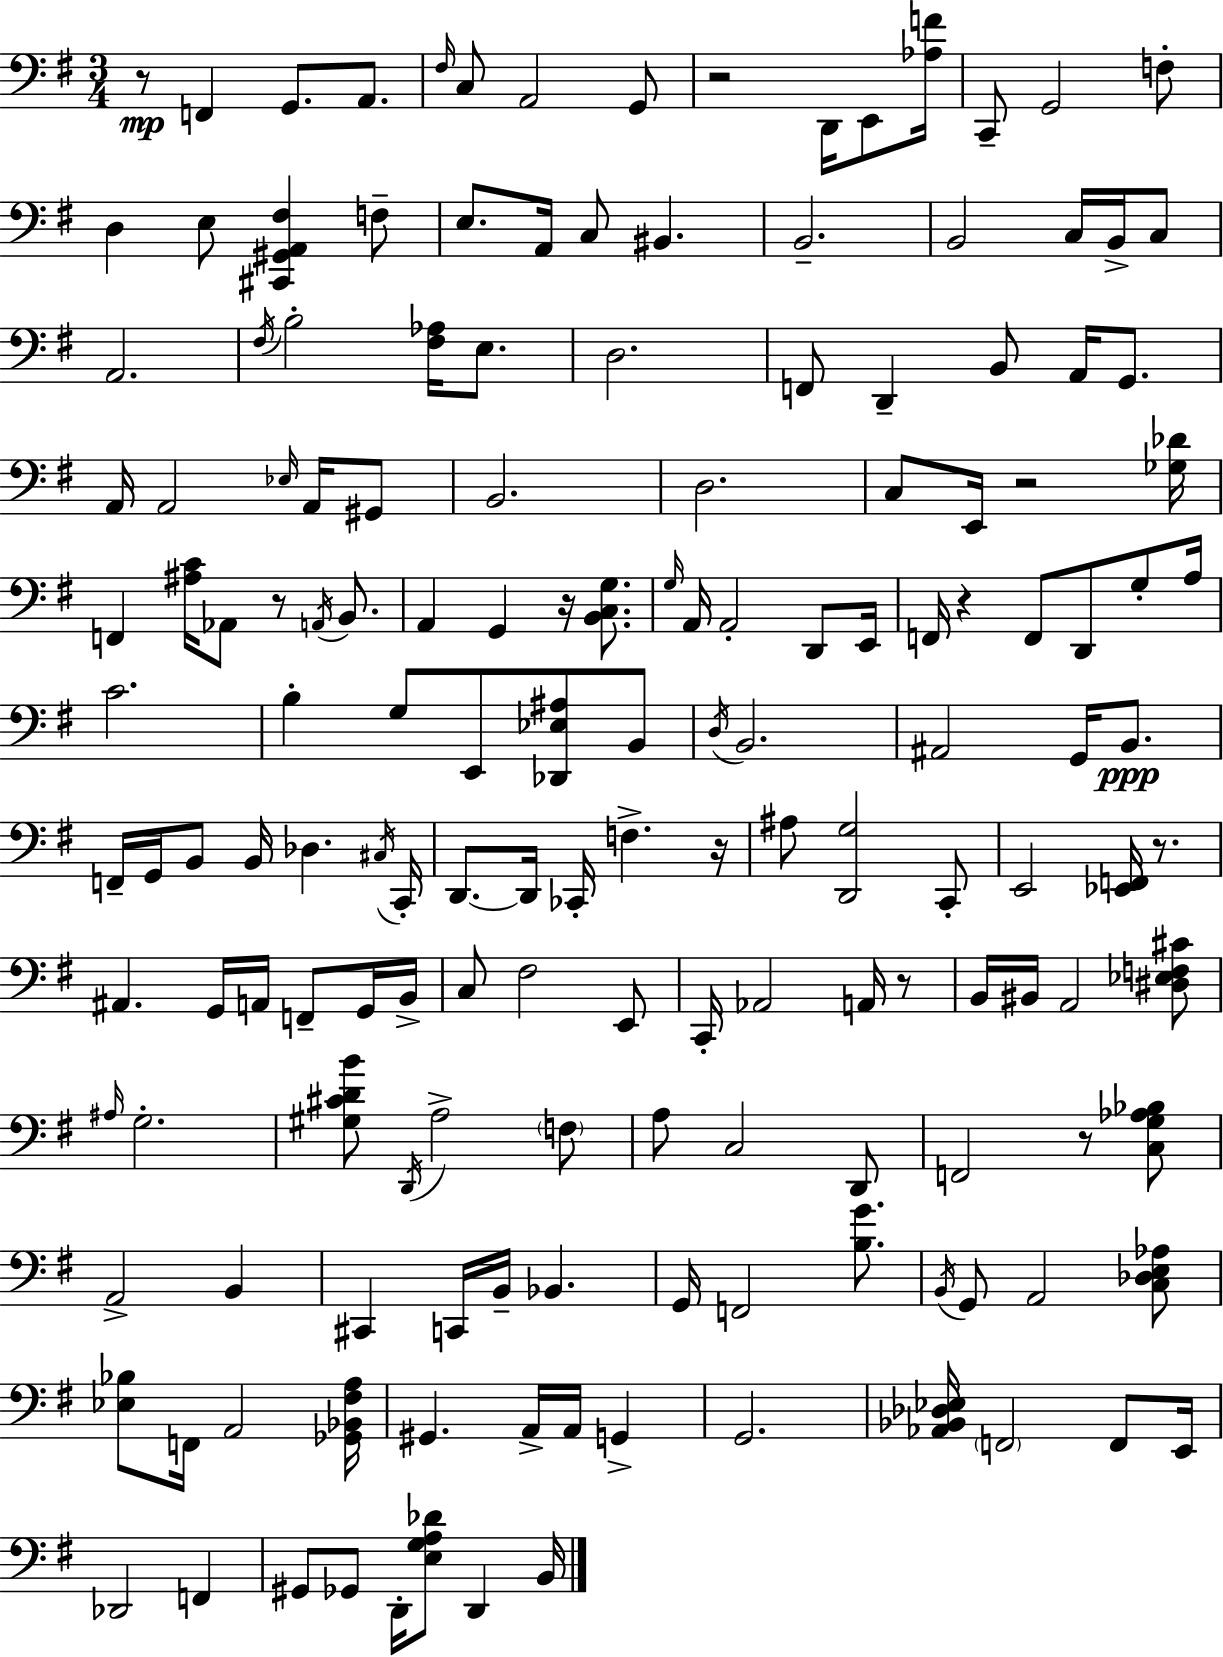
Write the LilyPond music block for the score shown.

{
  \clef bass
  \numericTimeSignature
  \time 3/4
  \key e \minor
  r8\mp f,4 g,8. a,8. | \grace { fis16 } c8 a,2 g,8 | r2 d,16 e,8 <aes f'>16 | c,8-- g,2 f8-. | \break d4 e8 <cis, gis, a, fis>4 f8-- | e8. a,16 c8 bis,4. | b,2.-- | b,2 c16 b,16-> c8 | \break a,2. | \acciaccatura { fis16 } b2-. <fis aes>16 e8. | d2. | f,8 d,4-- b,8 a,16 g,8. | \break a,16 a,2 \grace { ees16 } a,16 gis,8 | b,2. | d2. | c8 e,16 r2 <ges des'>16 | \break f,4 <ais c'>16 aes,8 r8 \acciaccatura { a,16 } b,8. | a,4 g,4 r16 <b, c g>8. | \grace { g16 } a,16 a,2-. d,8 e,16 | f,16 r4 f,8 d,8 g8-. a16 | \break c'2. | b4-. g8 e,8 <des, ees ais>8 b,8 | \acciaccatura { d16 } b,2. | ais,2 g,16 b,8.\ppp | \break f,16-- g,16 b,8 b,16 des4. \acciaccatura { cis16 } c,16-. | d,8.~ d,16 ces,16-. f4.-> r16 | ais8 <d, g>2 c,8-. | e,2 <ees, f,>16 r8. | \break ais,4. g,16 a,16 f,8-- g,16 b,16-> | c8 fis2 e,8 | c,16-. aes,2 a,16 r8 | b,16 bis,16 a,2 <dis ees f cis'>8 | \break \grace { ais16 } g2.-. | <gis cis' d' b'>8 \acciaccatura { d,16 } a2-> \parenthesize f8 | a8 c2 d,8 | f,2 r8 <c g aes bes>8 | \break a,2-> b,4 | cis,4 c,16 b,16-- bes,4. | g,16 f,2 <b g'>8. | \acciaccatura { b,16 } g,8 a,2 <c des e aes>8 | \break <ees bes>8 f,16 a,2 <ges, bes, fis a>16 | gis,4. a,16-> a,16 g,4-> | g,2. | <aes, bes, des ees>16 \parenthesize f,2 f,8 e,16 | \break des,2 f,4 | gis,8 ges,8 d,16-. <e g a des'>8 d,4 b,16 | \bar "|."
}